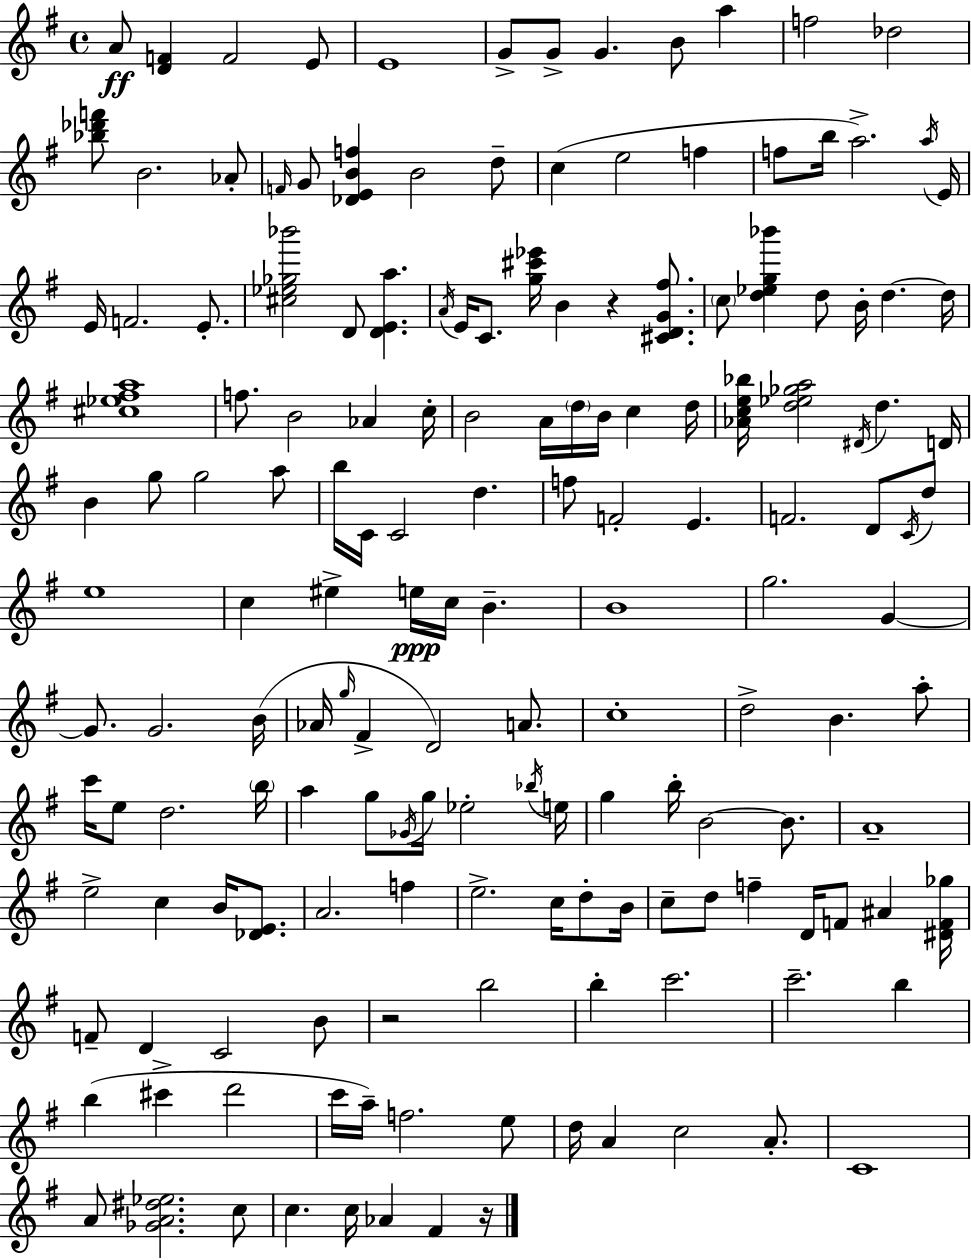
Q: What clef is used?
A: treble